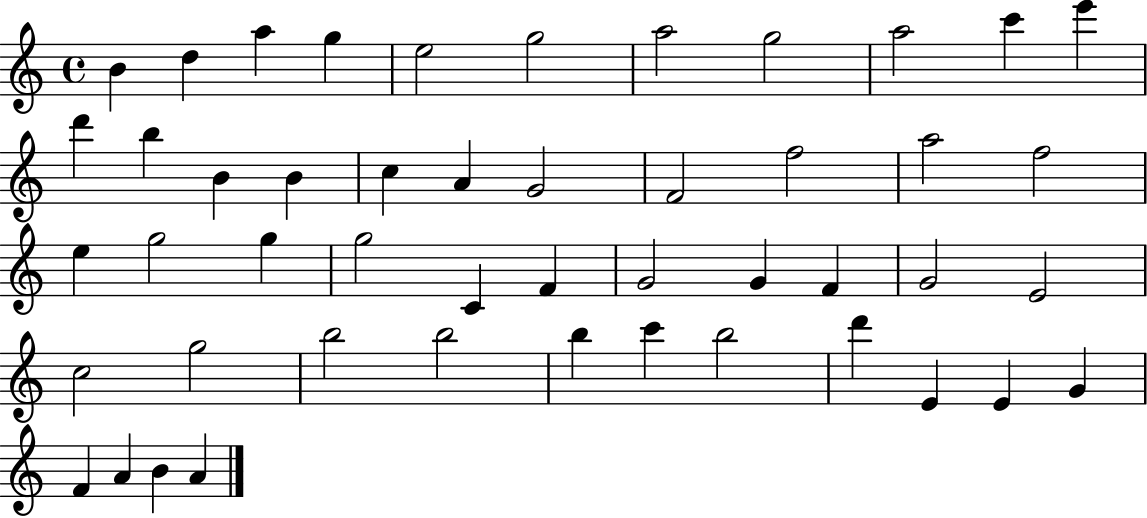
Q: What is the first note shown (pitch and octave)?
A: B4